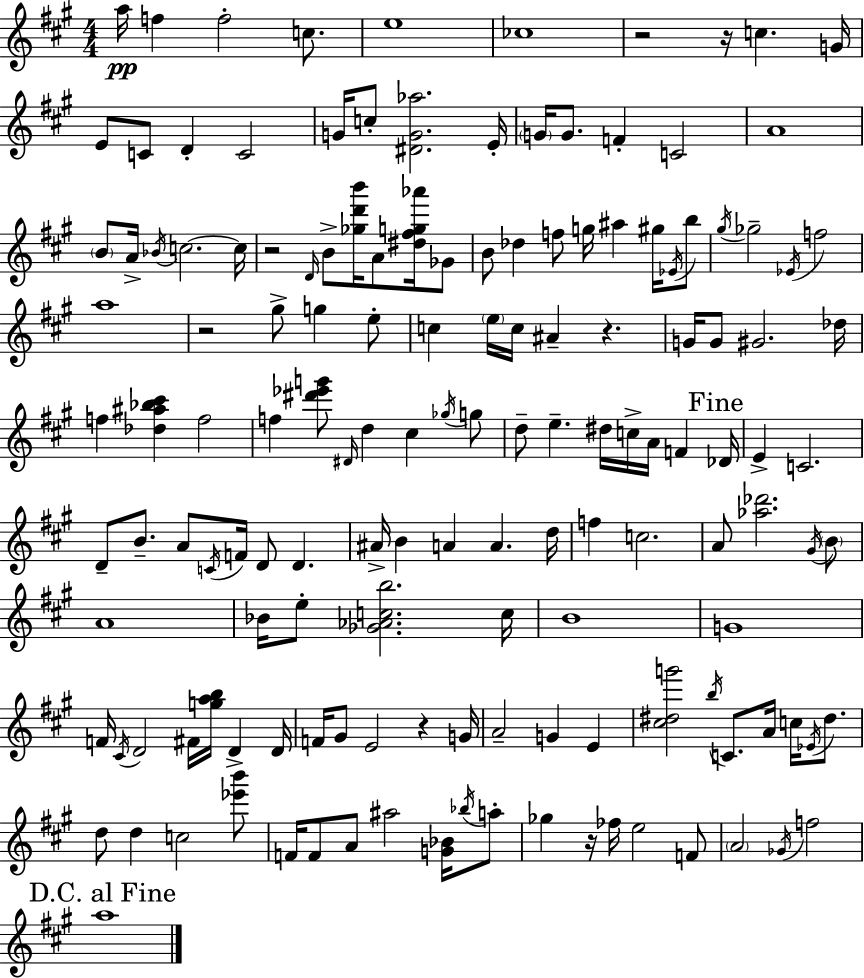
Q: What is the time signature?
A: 4/4